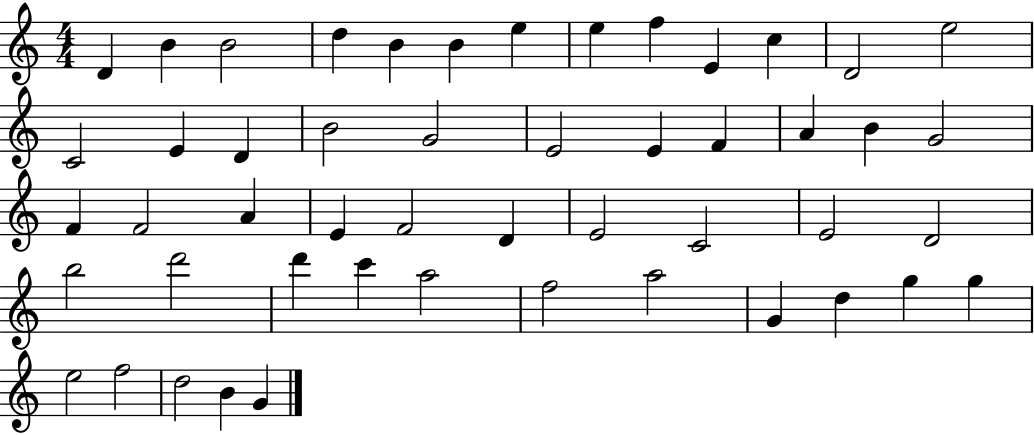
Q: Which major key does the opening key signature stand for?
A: C major